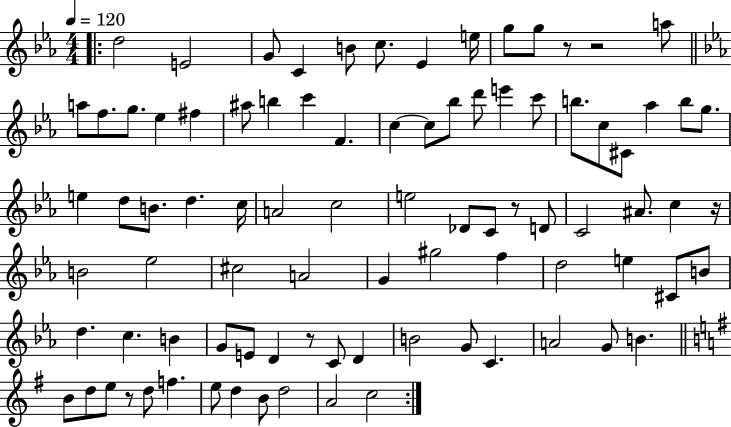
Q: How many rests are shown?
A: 6